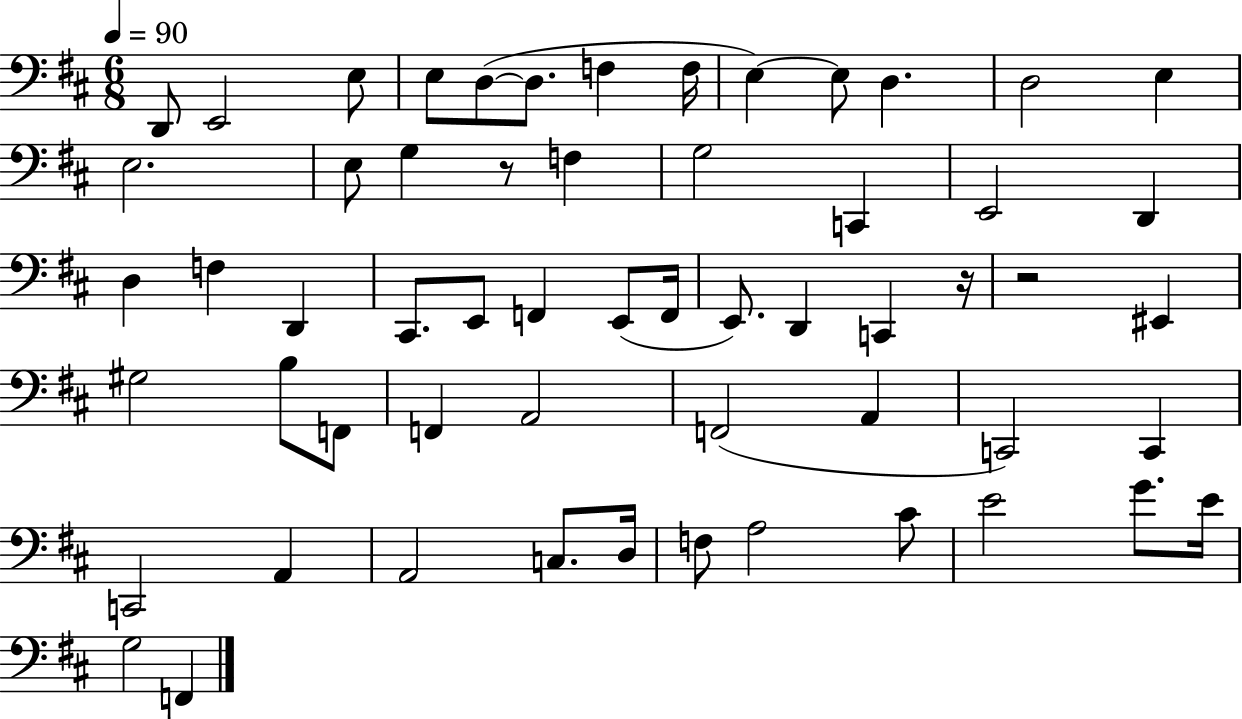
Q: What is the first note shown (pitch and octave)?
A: D2